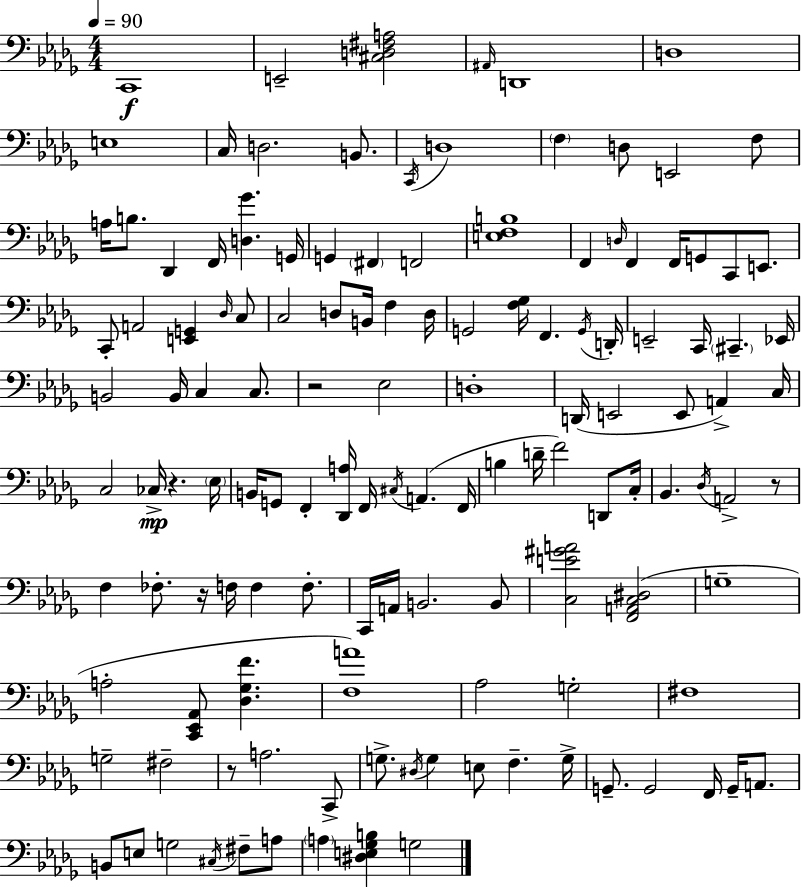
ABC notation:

X:1
T:
M:4/4
L:1/8
Q:1/4=90
K:Bbm clef=bass
!f!C,,8 | !tenuto!=E,,4 [^C,=D,^F,=A,]4 | {^A,,/2} =D,,8 | =D,8 |
=E,8 | C,/2 =D,6 =B,,3/2 | {/C,,/2} =D,8 | F,2 =D, =E,,4 F, |
=A,/2 =B,3/2 D,,2 F,,/2 [=D,G]3 =G,,/2 | =G,,2 ^F,,2 =F,,4 | [=E,F,=B,]8 | F,,2 {=D,/2} F,,2 F,,/2 =G,, C,, =E,,3/2 |
.C,, =A,,4 [=E,,=G,,]2 {D,/2} C, | C,4 =D, =B,,/2 F,2 =D,/2 | =G,,4 [F,_G,]/2 F,,3 {/=G,,/2} .=D,,/2 | !tenuto!=E,,4 C,,/2 !tenuto!^C,,3 _E,,/2 |
=B,,4 =B,,/2 C,2 C,3/2 | z4 E,4 | .=D,8 | (=D,,/2 =E,,4 =E,, !accent!=A,,2) C,/2 |
C,4 !mp!!accent!_C,/2 z3 E,/2 | =B,,/2 =G,, .F,,2 [D,,=A,]/2 F,,/2 {/^C,/2} (=A,,3 F,,/2 | =B,2 !tenuto!=D/2 F4) =D,, .C,/2 | B,,3 {/D,/2} !accent!=A,,4 z |
F,2 ._F,3/2 z/2 =F,/2 =F,2 .=F,3/2 | C,,/2 =A,,/2 =B,,6 =B,, | [C,=E^G=A]4 ([F,,=A,,C,^D,]4 | !tenuto!=G,8 |
.=A,4 [C,,E,,_A,,] [D,G,F]3 | [F,=A]8) | A,4 .=G,4 | ^F,8 |
!tenuto!=G,4 !tenuto!^F,4 | z =A,6 !accent!C,, | !accent!=G,3/2 {/^D,/2} =G,2 =E, !tenuto!F,3 !accent!=G,/2 | !tenuto!=G,,3/2 =G,,4 F,,/2 !tenuto!=G,,/2 =A,,3/2 |
=B,, =E, =G,4 {/^C,/2} !tenuto!^F, =A, | =A,2 [^D,=E,G,=B,]2 =G,4 |]